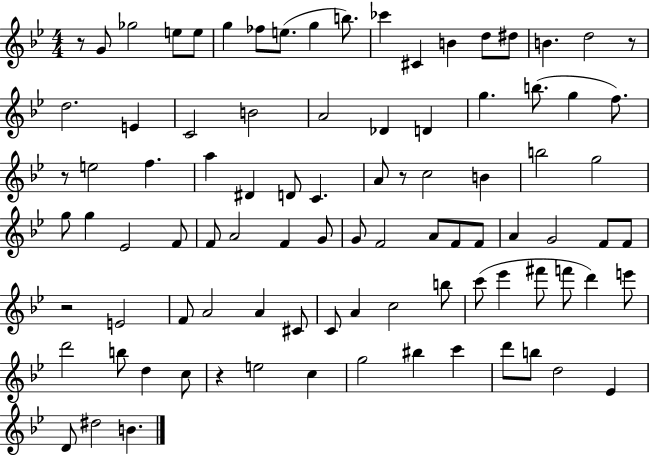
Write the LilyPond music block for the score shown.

{
  \clef treble
  \numericTimeSignature
  \time 4/4
  \key bes \major
  r8 g'8 ges''2 e''8 e''8 | g''4 fes''8 e''8.( g''4 b''8.) | ces'''4 cis'4 b'4 d''8 dis''8 | b'4. d''2 r8 | \break d''2. e'4 | c'2 b'2 | a'2 des'4 d'4 | g''4. b''8.( g''4 f''8.) | \break r8 e''2 f''4. | a''4 dis'4 d'8 c'4. | a'8 r8 c''2 b'4 | b''2 g''2 | \break g''8 g''4 ees'2 f'8 | f'8 a'2 f'4 g'8 | g'8 f'2 a'8 f'8 f'8 | a'4 g'2 f'8 f'8 | \break r2 e'2 | f'8 a'2 a'4 cis'8 | c'8 a'4 c''2 b''8 | c'''8( ees'''4 fis'''8 f'''8 d'''4) e'''8 | \break d'''2 b''8 d''4 c''8 | r4 e''2 c''4 | g''2 bis''4 c'''4 | d'''8 b''8 d''2 ees'4 | \break d'8 dis''2 b'4. | \bar "|."
}